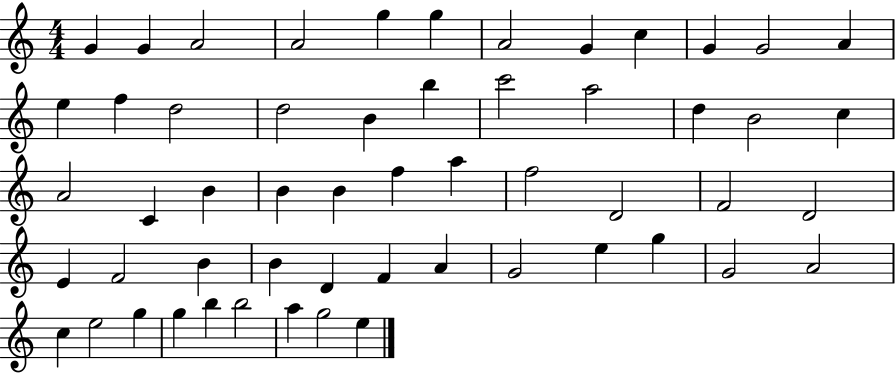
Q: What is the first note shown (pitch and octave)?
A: G4